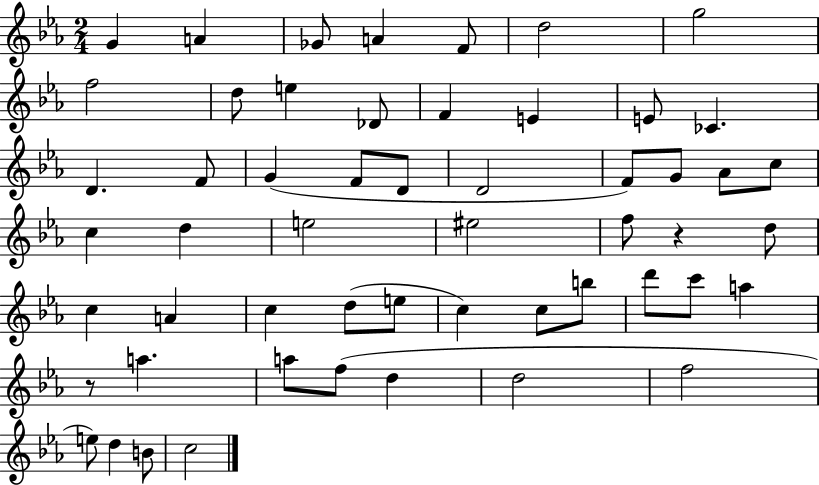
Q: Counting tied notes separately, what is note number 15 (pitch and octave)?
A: Cb4